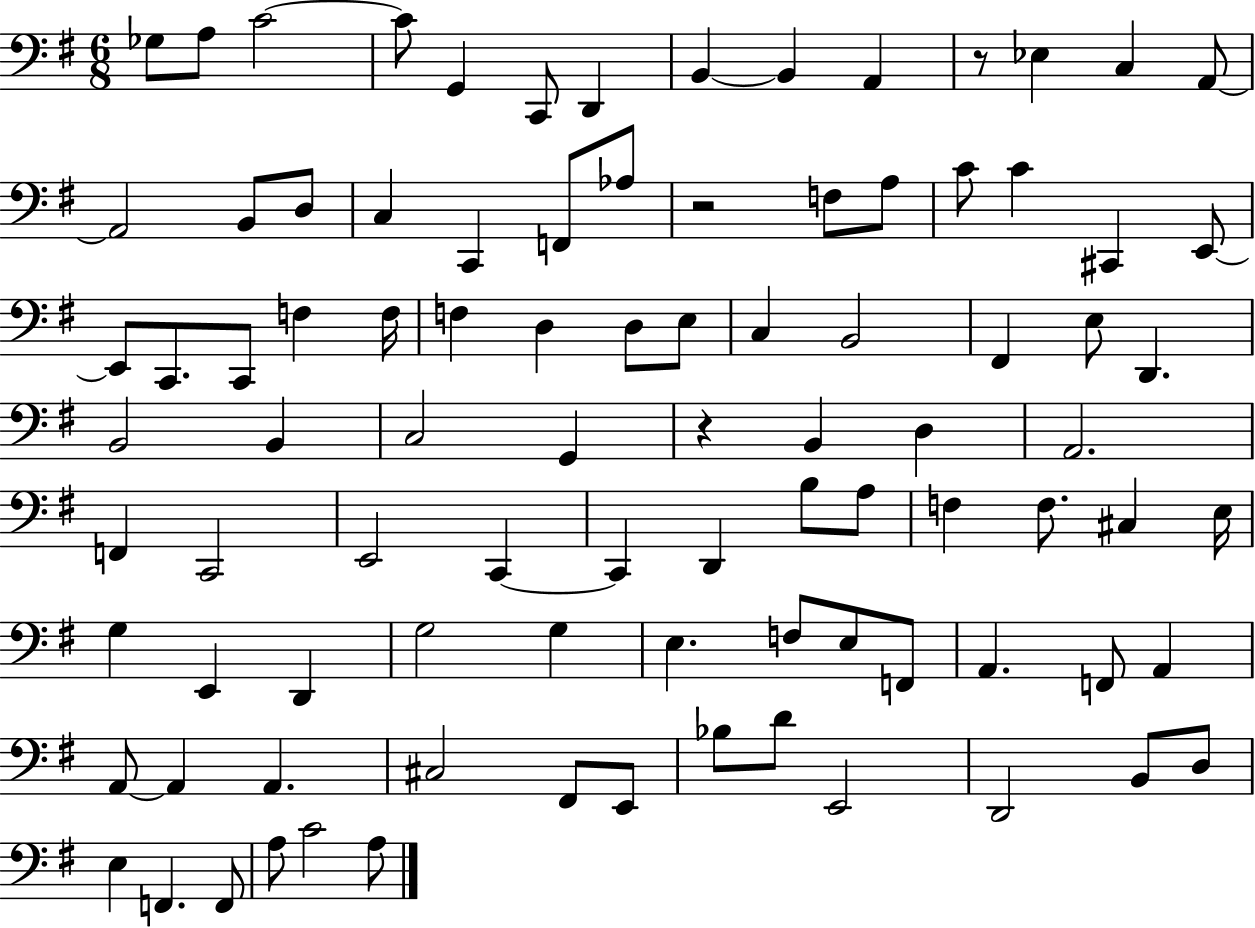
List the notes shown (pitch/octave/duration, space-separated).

Gb3/e A3/e C4/h C4/e G2/q C2/e D2/q B2/q B2/q A2/q R/e Eb3/q C3/q A2/e A2/h B2/e D3/e C3/q C2/q F2/e Ab3/e R/h F3/e A3/e C4/e C4/q C#2/q E2/e E2/e C2/e. C2/e F3/q F3/s F3/q D3/q D3/e E3/e C3/q B2/h F#2/q E3/e D2/q. B2/h B2/q C3/h G2/q R/q B2/q D3/q A2/h. F2/q C2/h E2/h C2/q C2/q D2/q B3/e A3/e F3/q F3/e. C#3/q E3/s G3/q E2/q D2/q G3/h G3/q E3/q. F3/e E3/e F2/e A2/q. F2/e A2/q A2/e A2/q A2/q. C#3/h F#2/e E2/e Bb3/e D4/e E2/h D2/h B2/e D3/e E3/q F2/q. F2/e A3/e C4/h A3/e